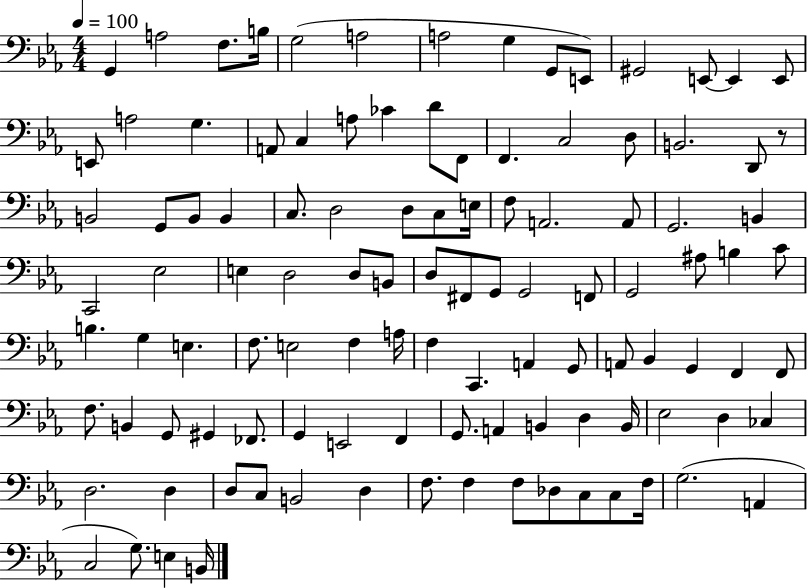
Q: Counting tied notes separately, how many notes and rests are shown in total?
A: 109